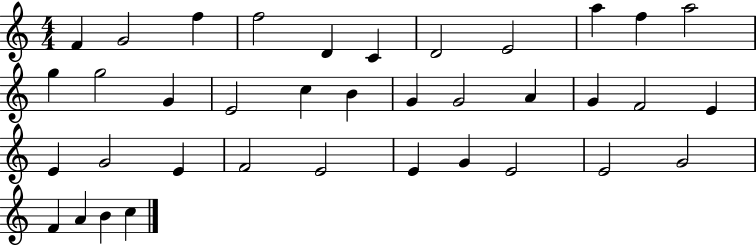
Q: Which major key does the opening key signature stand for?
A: C major